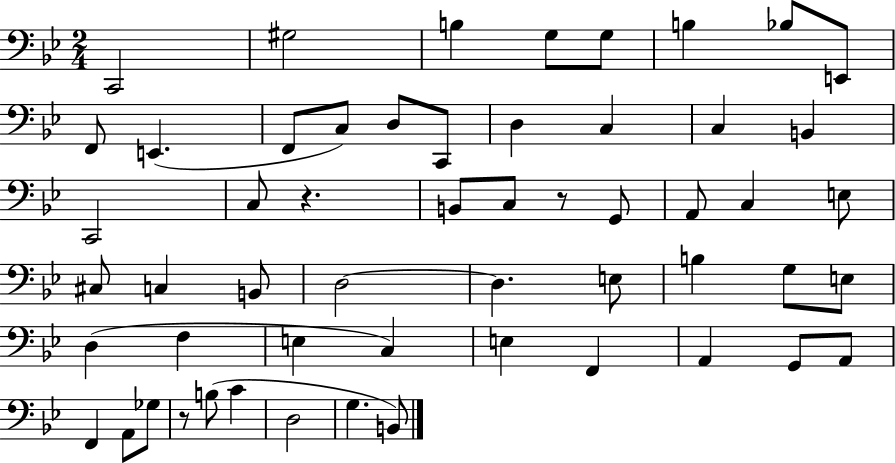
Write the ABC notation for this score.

X:1
T:
M:2/4
L:1/8
K:Bb clef=bass
C,,4 | ^G,4 | =B,2 G, G, | =B,2 _B, =E,, |
F,, (=E,,3 | F,, C,) D, C,, | D,2 C,2 | C,2 =B,,2 |
C,,4 | C, z3 | =B,, C, z G,, | A,, C,2 =E, |
^C, =C,2 =B,, | D,4- | D,3 =E, | =B,2 G, =E, |
(D,2 F,2 | =E,2 C,2) | =E,2 F,,2 | A,,2 G,, A,, |
F,,2 A,, _G, | z (=B, C2 | D,4 | G,3 =B,,) |]